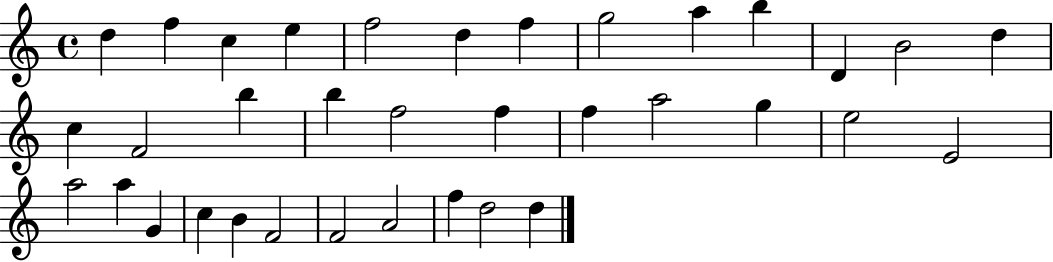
{
  \clef treble
  \time 4/4
  \defaultTimeSignature
  \key c \major
  d''4 f''4 c''4 e''4 | f''2 d''4 f''4 | g''2 a''4 b''4 | d'4 b'2 d''4 | \break c''4 f'2 b''4 | b''4 f''2 f''4 | f''4 a''2 g''4 | e''2 e'2 | \break a''2 a''4 g'4 | c''4 b'4 f'2 | f'2 a'2 | f''4 d''2 d''4 | \break \bar "|."
}